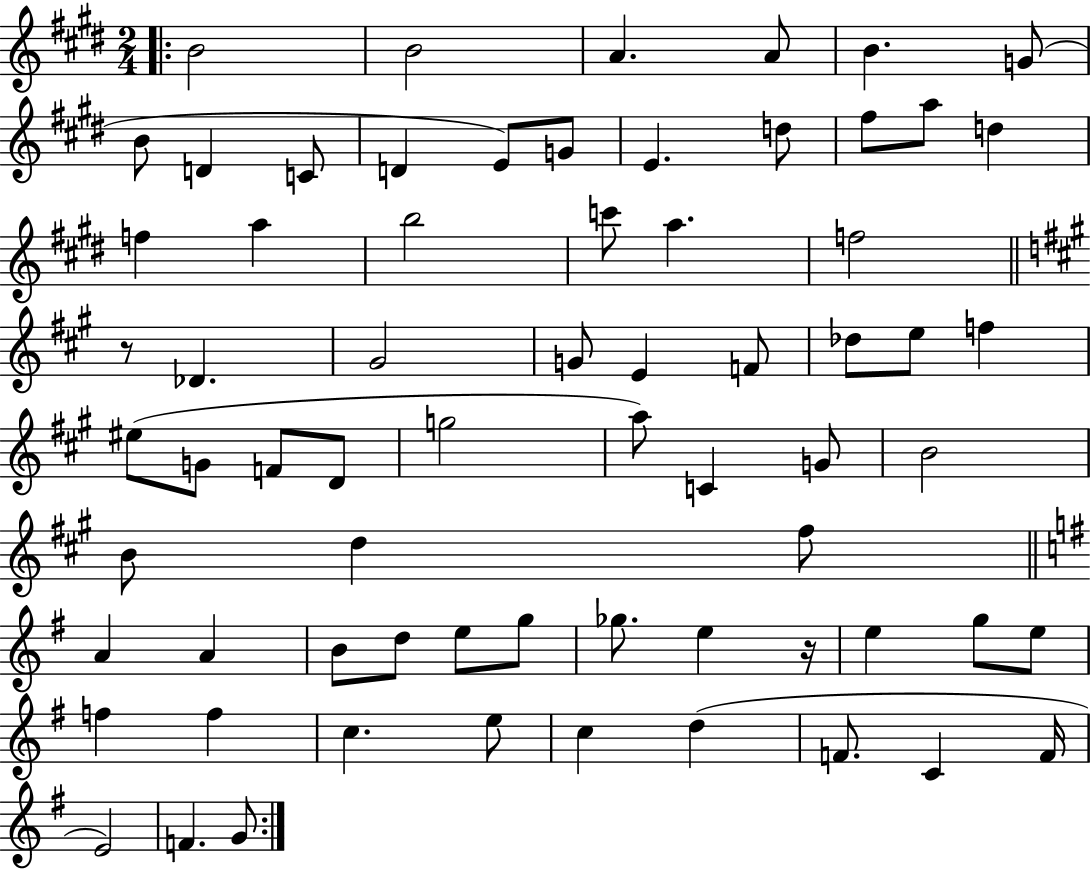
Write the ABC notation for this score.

X:1
T:
M:2/4
L:1/8
K:E
|: B4 | B4 | A3 A | B3 (=G |
B =D2 =C | =D2 E) =G | E3 =d | f a =d2 |
=f2 a2 | b4 | =c' a3 | =f4 ||
K:A
z _D3 | G4 | =G E2 =F | _d e =f2 |
(^e =G =F D | =g4 | a) =C2 =G | B4 |
B d2 f ||
K:Em
A2 A2 | B d e g | _g3/2 e2 z/2 | e2 g e |
=f2 =f2 | c3 e | c2 (d2 | =F3/2 C2 =F/2 |
E4) | =F3 G :|